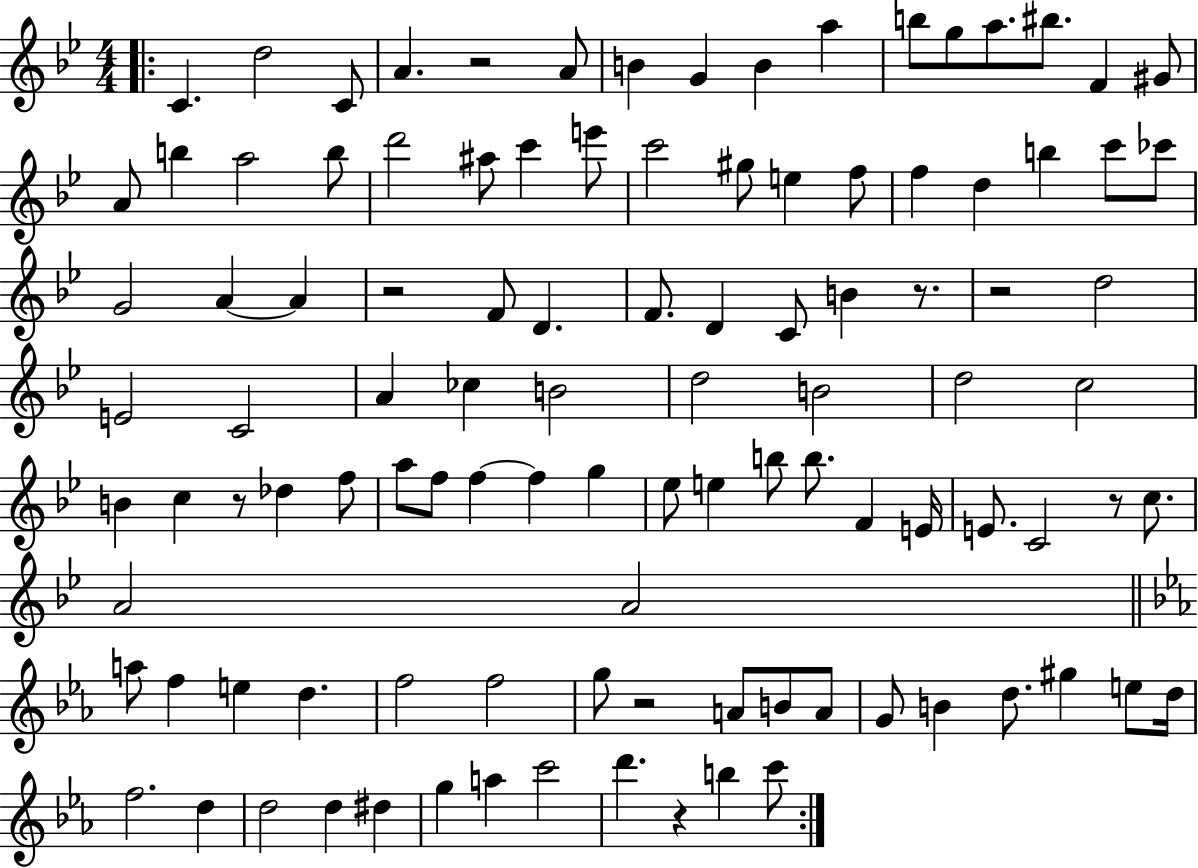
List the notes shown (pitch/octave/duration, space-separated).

C4/q. D5/h C4/e A4/q. R/h A4/e B4/q G4/q B4/q A5/q B5/e G5/e A5/e. B#5/e. F4/q G#4/e A4/e B5/q A5/h B5/e D6/h A#5/e C6/q E6/e C6/h G#5/e E5/q F5/e F5/q D5/q B5/q C6/e Cb6/e G4/h A4/q A4/q R/h F4/e D4/q. F4/e. D4/q C4/e B4/q R/e. R/h D5/h E4/h C4/h A4/q Cb5/q B4/h D5/h B4/h D5/h C5/h B4/q C5/q R/e Db5/q F5/e A5/e F5/e F5/q F5/q G5/q Eb5/e E5/q B5/e B5/e. F4/q E4/s E4/e. C4/h R/e C5/e. A4/h A4/h A5/e F5/q E5/q D5/q. F5/h F5/h G5/e R/h A4/e B4/e A4/e G4/e B4/q D5/e. G#5/q E5/e D5/s F5/h. D5/q D5/h D5/q D#5/q G5/q A5/q C6/h D6/q. R/q B5/q C6/e